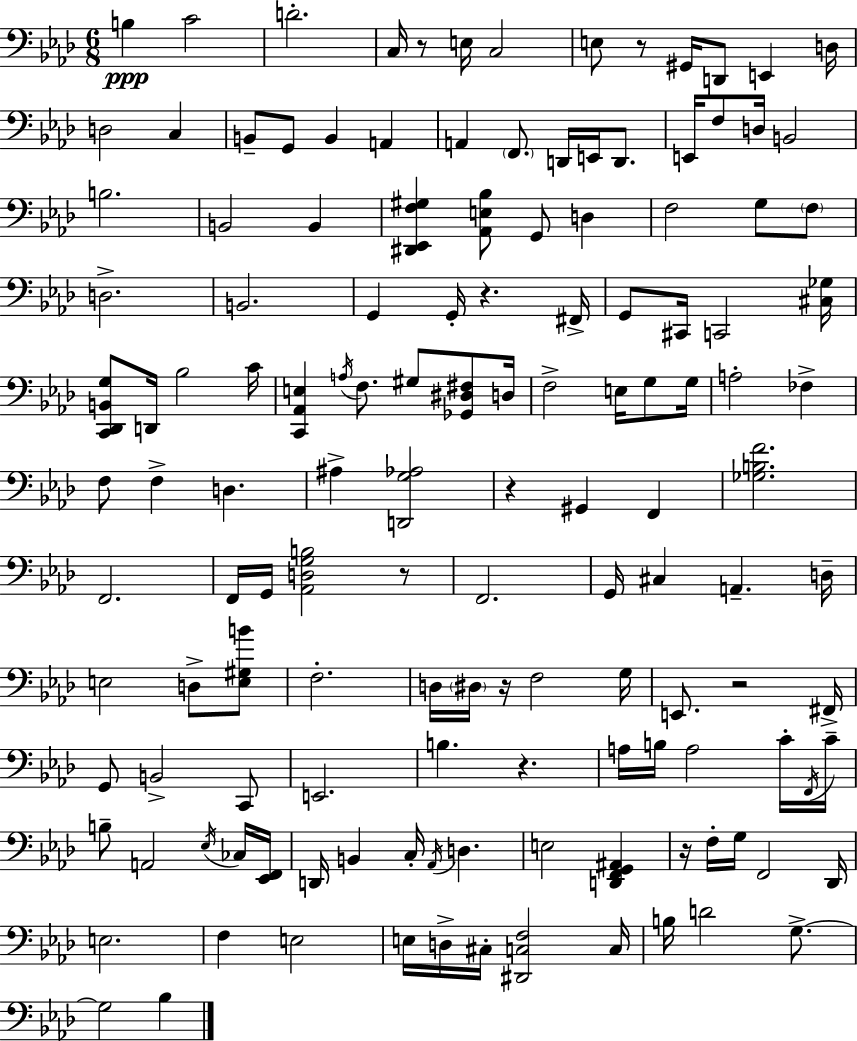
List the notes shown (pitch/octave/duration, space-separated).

B3/q C4/h D4/h. C3/s R/e E3/s C3/h E3/e R/e G#2/s D2/e E2/q D3/s D3/h C3/q B2/e G2/e B2/q A2/q A2/q F2/e. D2/s E2/s D2/e. E2/s F3/e D3/s B2/h B3/h. B2/h B2/q [D#2,Eb2,F3,G#3]/q [Ab2,E3,Bb3]/e G2/e D3/q F3/h G3/e F3/e D3/h. B2/h. G2/q G2/s R/q. F#2/s G2/e C#2/s C2/h [C#3,Gb3]/s [C2,Db2,B2,G3]/e D2/s Bb3/h C4/s [C2,Ab2,E3]/q {A3/s} F3/e. G#3/e [Gb2,D#3,F#3]/e D3/s F3/h E3/s G3/e G3/s A3/h Fb3/q F3/e F3/q D3/q. A#3/q [D2,G3,Ab3]/h R/q G#2/q F2/q [Gb3,B3,F4]/h. F2/h. F2/s G2/s [Ab2,D3,G3,B3]/h R/e F2/h. G2/s C#3/q A2/q. D3/s E3/h D3/e [E3,G#3,B4]/e F3/h. D3/s D#3/s R/s F3/h G3/s E2/e. R/h F#2/s G2/e B2/h C2/e E2/h. B3/q. R/q. A3/s B3/s A3/h C4/s {F2/s} C4/s B3/e A2/h {Eb3/s} Cb3/s [Eb2,F2]/s D2/s B2/q C3/s {Ab2/s} D3/q. E3/h [D2,F2,G2,A#2]/q R/s F3/s G3/s F2/h Db2/s E3/h. F3/q E3/h E3/s D3/s C#3/s [D#2,C3,F3]/h C3/s B3/s D4/h G3/e. G3/h Bb3/q